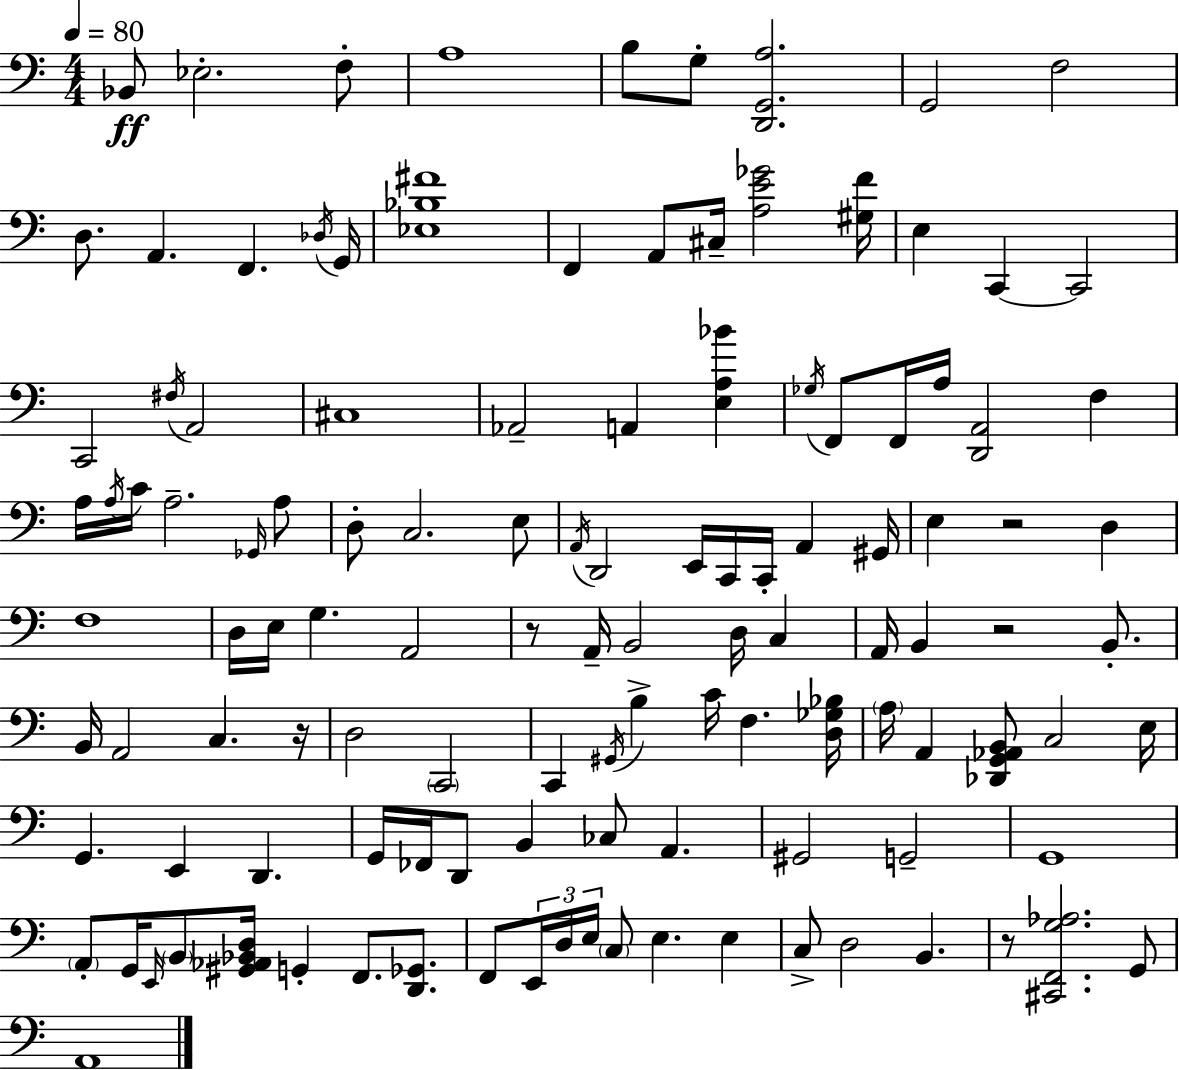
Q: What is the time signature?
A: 4/4